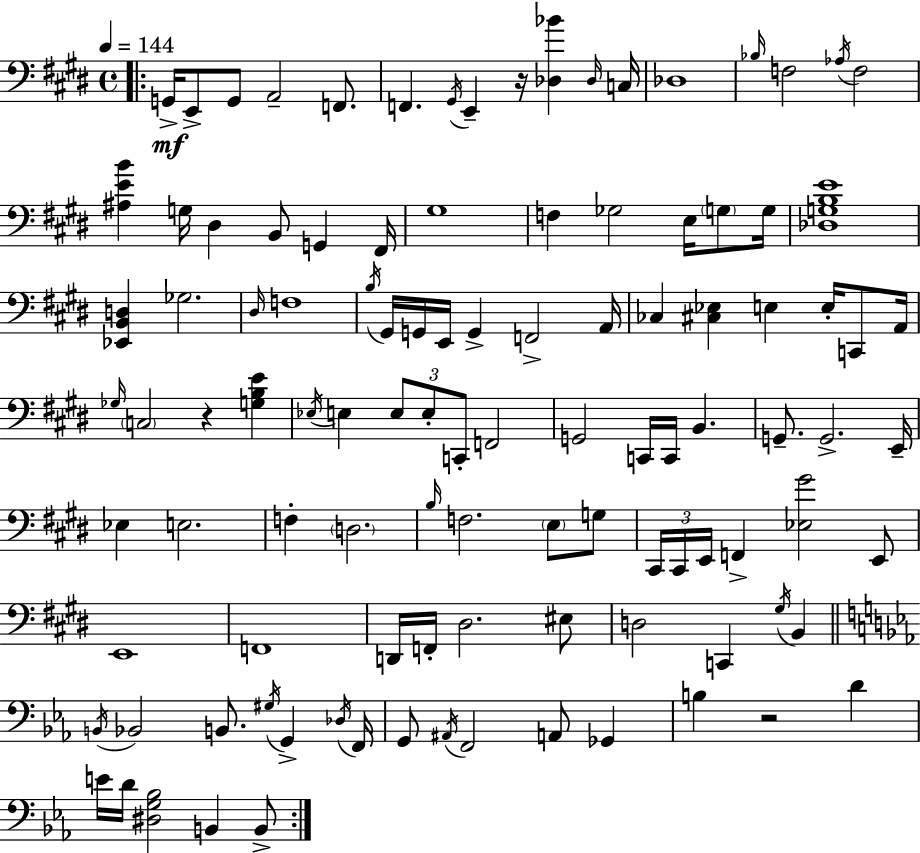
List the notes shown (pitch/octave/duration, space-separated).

G2/s E2/e G2/e A2/h F2/e. F2/q. {G#2/s} E2/q R/s [Db3,Bb4]/q {Db3/s} C3/s Db3/w {Bb3/s} F3/h {Ab3/s} F3/h [A#3,E4,B4]/q G3/s D#3/q B2/e G2/q F#2/s G#3/w F3/q Gb3/h E3/s G3/e G3/s [Db3,G3,B3,E4]/w [Eb2,B2,D3]/q Gb3/h. {D#3/s} F3/w {B3/s} G#2/s G2/s E2/s G2/q F2/h A2/s Cb3/q [C#3,Eb3]/q E3/q E3/s C2/e A2/s {Gb3/s} C3/h R/q [G3,B3,E4]/q {Eb3/s} E3/q 3(E3/e E3/e C2/e) F2/h G2/h C2/s C2/s B2/q. G2/e. G2/h. E2/s Eb3/q E3/h. F3/q D3/h. {B3/s} F3/h. E3/e G3/e 3(C#2/s C#2/s E2/s) F2/q [Eb3,G#4]/h E2/e E2/w F2/w D2/s F2/s D#3/h. E#3/e D3/h C2/q {G#3/s} B2/q {B2/s} Bb2/h B2/e. {G#3/s} G2/q {Db3/s} F2/s G2/e {A#2/s} F2/h A2/e Gb2/q B3/q R/h D4/q E4/s D4/s [D#3,G3,Bb3]/h B2/q B2/e